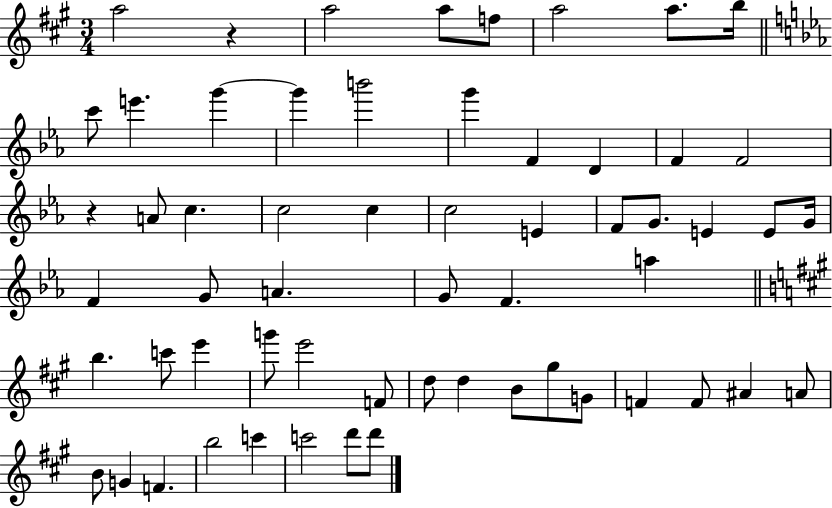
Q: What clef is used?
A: treble